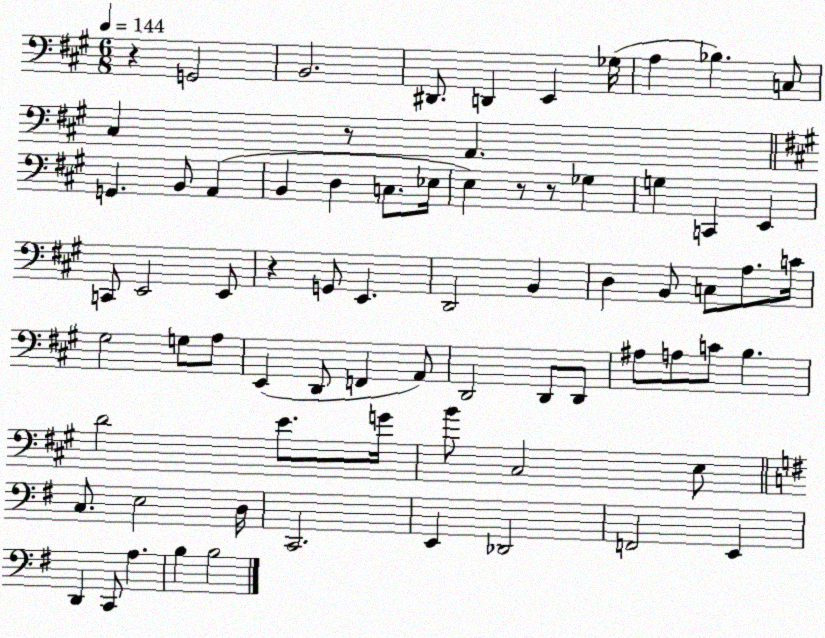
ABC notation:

X:1
T:
M:6/8
L:1/8
Q:1/4=144
K:A clef=bass
z2 =G,,4 | B,,6 | ^D,,3/2 =D,,2 E,,2 (_G,/2 | A,2 _B,3) =C, |
C,2 z A,,3 ||
K:A clef=bass
=G,,3 B,, (A,,2 | B,,2 D,2 =C,3/2 _E,/2 | E,2) z z _G,2 | =G,2 =C,,2 E,,2 |
=C,, E,,4 E,, | z2 =G,, E,,3 | D,,4 B,,2 | D,2 B,, =C, A,3/2 =C/2 |
G,4 =G, A, | (E,,2 D,, =F,,2 A,,) | D,,4 D,, D,, | ^A, =A, =C B,3 |
D4 E3/2 =G/2 | B C,4 E, ||
K:Em clef=bass
C,3/2 E,4 D,/2 | C,,6 | E,,2 _D,,4 | =F,,4 E,,2 |
D,,2 C,, A,3 | B,2 B,4 |]